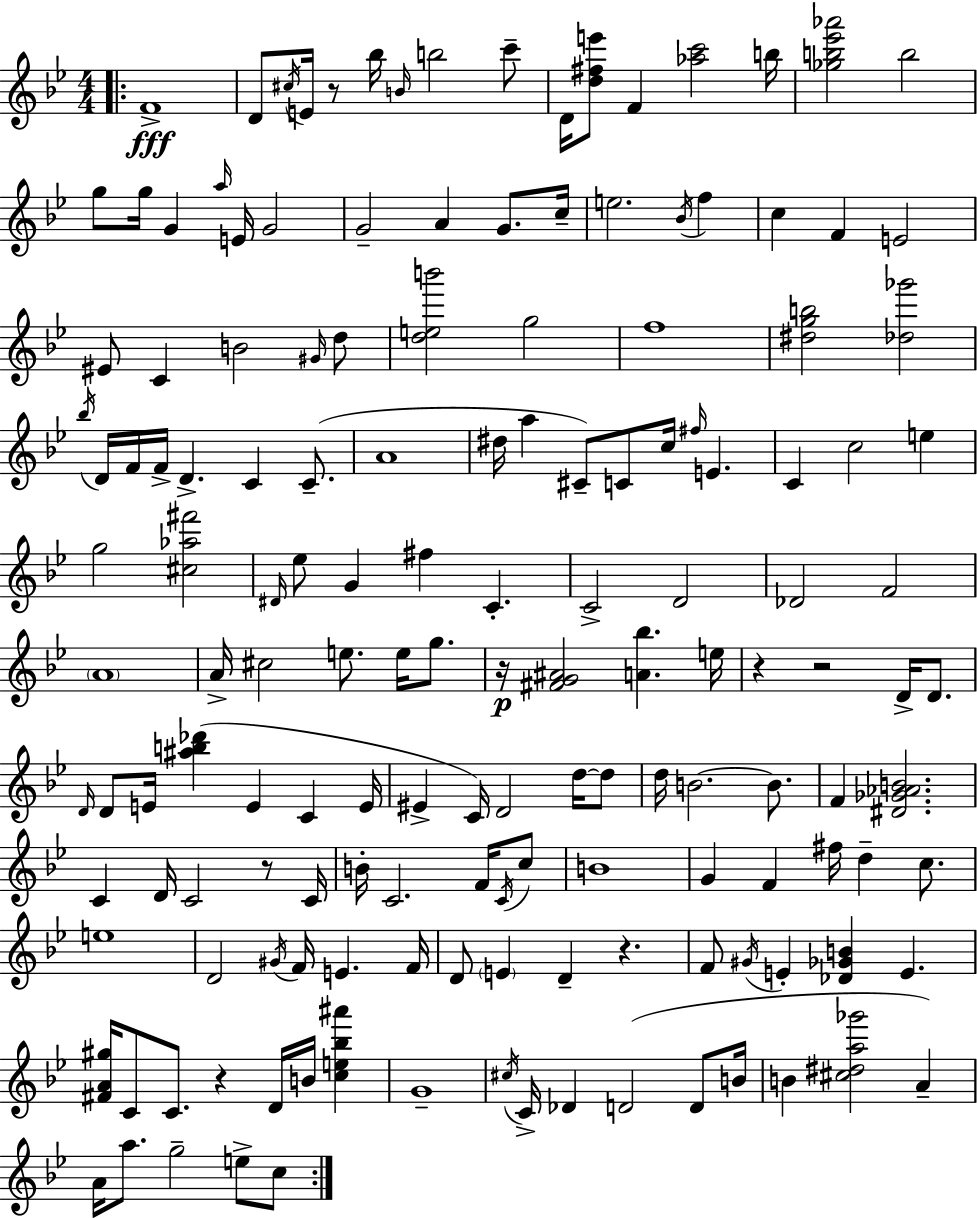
{
  \clef treble
  \numericTimeSignature
  \time 4/4
  \key g \minor
  \repeat volta 2 { \bar ".|:" f'1->\fff | d'8 \acciaccatura { cis''16 } e'16 r8 bes''16 \grace { b'16 } b''2 c'''8-- | d'16 <d'' fis'' e'''>8 f'4 <aes'' c'''>2 b''16 | <ges'' b'' ees''' aes'''>2 b''2 | \break g''8 g''16 g'4 \grace { a''16 } e'16 g'2 | g'2-- a'4 g'8. c''16-- | e''2. \acciaccatura { bes'16 } f''4 | c''4 f'4 e'2 | \break eis'8 c'4 b'2 \grace { gis'16 } d''8 | <d'' e'' b'''>2 g''2 | f''1 | <dis'' g'' b''>2 <des'' ges'''>2 | \break \acciaccatura { bes''16 } d'16 f'16 f'16-> d'4.-> c'4 c'8.--( | a'1 | dis''16 a''4 cis'8--) c'8 c''16 \grace { fis''16 } e'4. | c'4 c''2 e''4 | \break g''2 <cis'' aes'' fis'''>2 | \grace { dis'16 } ees''8 g'4 fis''4 c'4.-. | c'2-> d'2 | des'2 f'2 | \break \parenthesize a'1 | a'16-> cis''2 e''8. e''16 g''8. | r16\p <fis' g' ais'>2 <a' bes''>4. e''16 | r4 r2 d'16-> d'8. | \break \grace { d'16 } d'8 e'16 <ais'' b'' des'''>4( e'4 c'4 e'16 | eis'4-> c'16) d'2 d''16~ d''8 | d''16 b'2.~ b'8. | f'4 <dis' ges' aes' b'>2. | \break c'4 d'16 c'2 r8 c'16 | b'16-. c'2. f'16 \acciaccatura { c'16 } c''8 | b'1 | g'4 f'4 fis''16 d''4-- c''8. | \break e''1 | d'2 \acciaccatura { gis'16 } f'16 e'4. f'16 | d'8 \parenthesize e'4 d'4-- r4. | f'8 \acciaccatura { gis'16 } e'4-. <des' ges' b'>4 e'4. | \break <fis' a' gis''>16 c'8 c'8. r4 d'16 b'16 <c'' e'' bes'' ais'''>4 | g'1-- | \acciaccatura { cis''16 } c'16-> des'4 d'2( d'8 b'16 | b'4 <cis'' dis'' a'' ges'''>2 a'4--) | \break a'16 a''8. g''2-- e''8-> c''8 | }
}